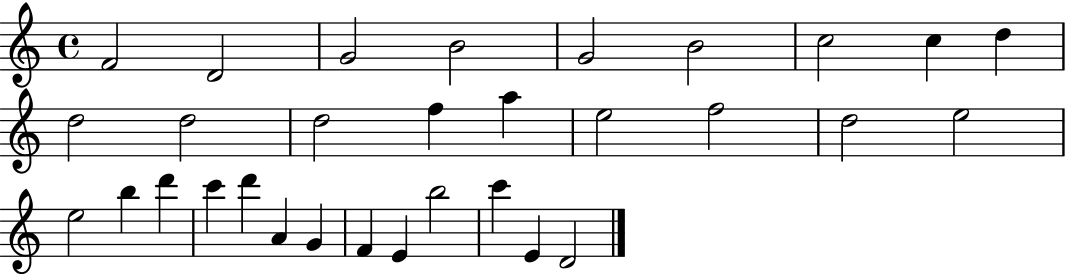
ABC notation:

X:1
T:
M:C
L:1/8
K:C
F4 D4 | G4 B4 | G4 B4 | c4 c2 d2 |
d4 d4 | d4 f2 a2 | e4 f4 | d4 e4 |
e4 b2 d'2 | c'2 d'2 A2 G2 | F2 E2 b4 | c'2 E2 D4 |]